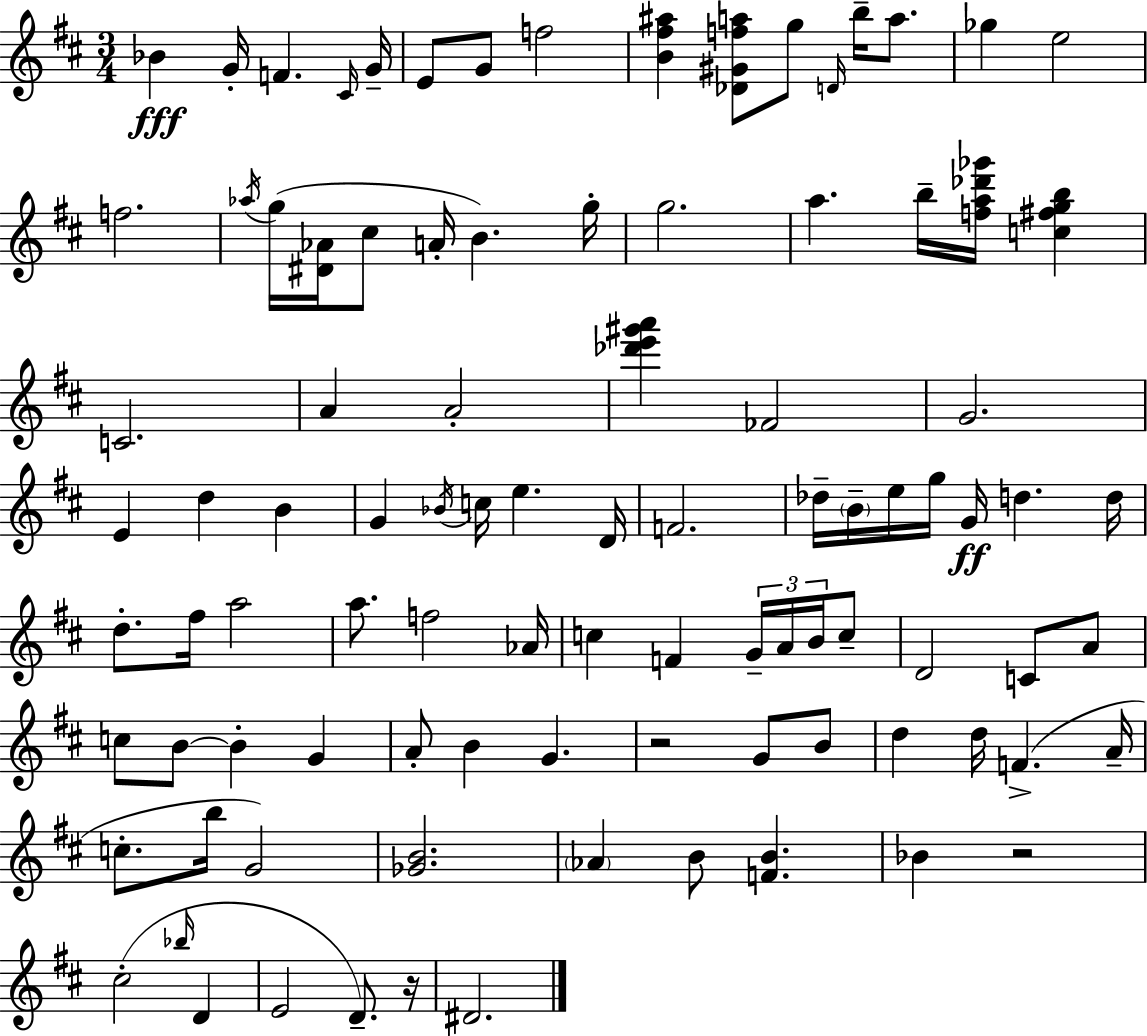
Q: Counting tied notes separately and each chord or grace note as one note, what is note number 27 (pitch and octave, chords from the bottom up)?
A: B5